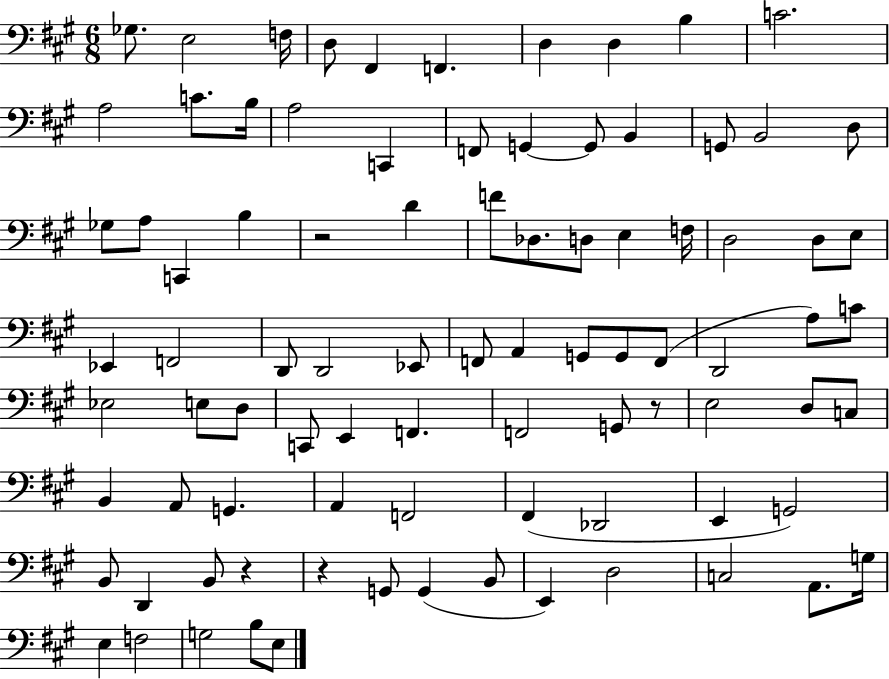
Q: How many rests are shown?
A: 4